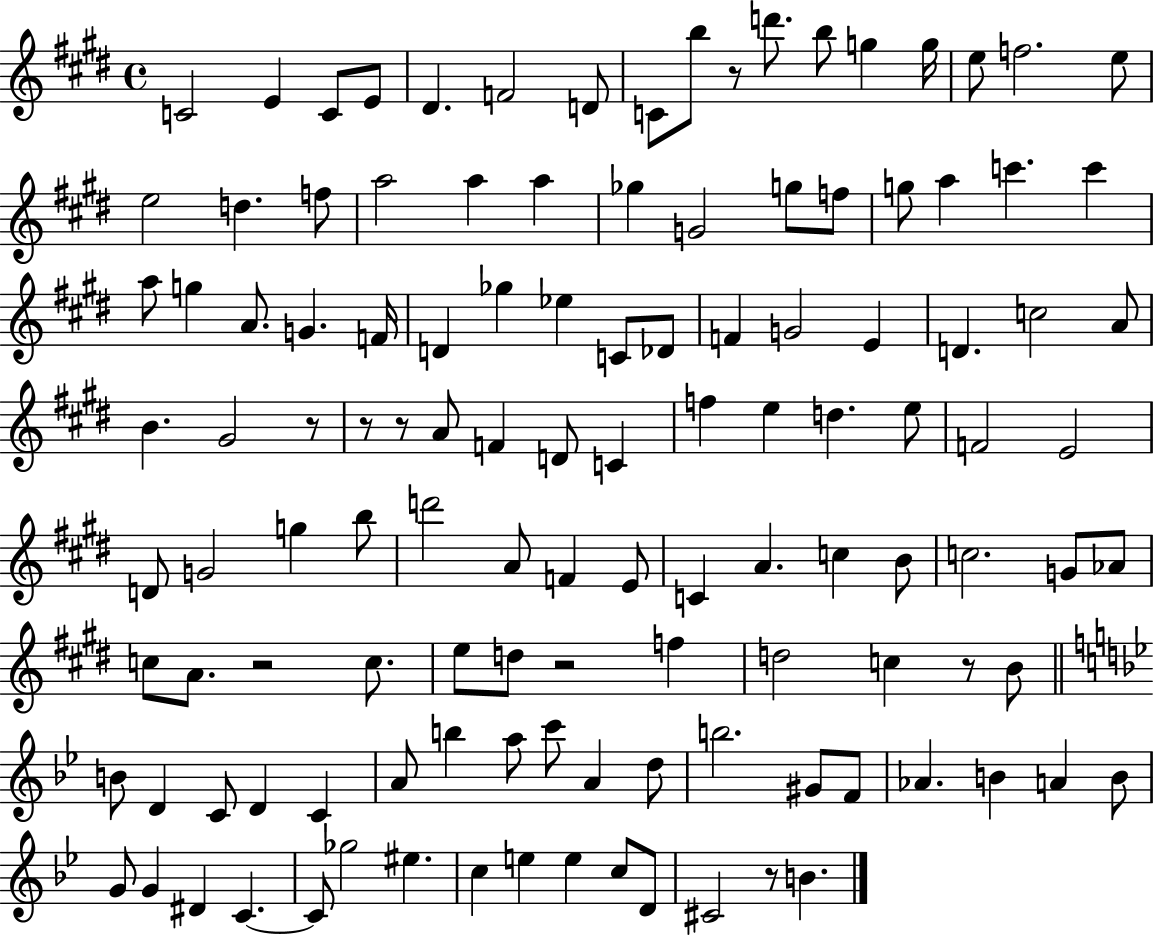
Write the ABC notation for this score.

X:1
T:
M:C
L:1/8
K:E
=C4 E2 =C E | D3 =F4 =D | =C b z =d'3/2 b =g2 =g/2 | e =f6 e |
e4 =d3 =f | a4 a2 a2 | _g2 =G4 =g =f | =g a2 =c'3 =c'2 |
a =g2 A3/2 =G3 =F/2 | =D2 _g2 _e2 =C _D | =F2 =G4 E2 | =D3 =c4 A |
B3 G4 z | z z A =F2 =D =C2 | =f2 e2 =d3 e | =F4 E4 |
=D =G4 =g2 b | =d'4 A =F2 E | =C2 A3 =c2 B | =c6 =G _A |
=c A3/2 z4 =c3/2 | e =d z4 =f2 | =d4 =c2 z B ||
K:Bb
=B D2 C D2 C2 | A =b2 a c' A2 d | =b6 ^G F | _A3 =B2 =A2 =B |
G G2 ^D2 C3- | C _g4 ^e3 | c2 =e2 =e2 c D | ^C4 z =B3 |]